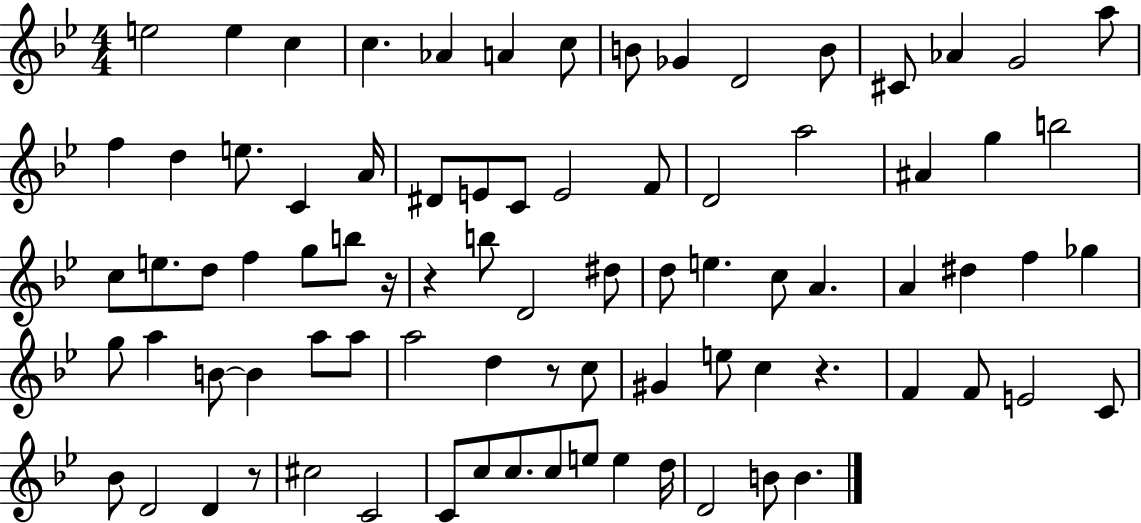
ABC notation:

X:1
T:
M:4/4
L:1/8
K:Bb
=e4 =e2 c2 | c3 _A2 =A2 c | =B _G2 D4 =B | ^C _A2 G4 =a |
f2 d2 =e3/2 C2 A/2 | ^D =E C =E4 F | D4 a4 | ^A2 g2 =b4 |
c =e3/2 d f2 g =b z/2 | z2 =b D4 ^d | d =e3 c A3 | A2 ^d2 f2 _g2 |
g a2 =B- =B2 a a | a4 d2 z c | ^G2 =e c2 z3 | F2 F =E4 C |
B D4 D2 z | ^c4 =C4 | C c c3/2 c =e =e2 d/2 | D4 =B =B3 |]